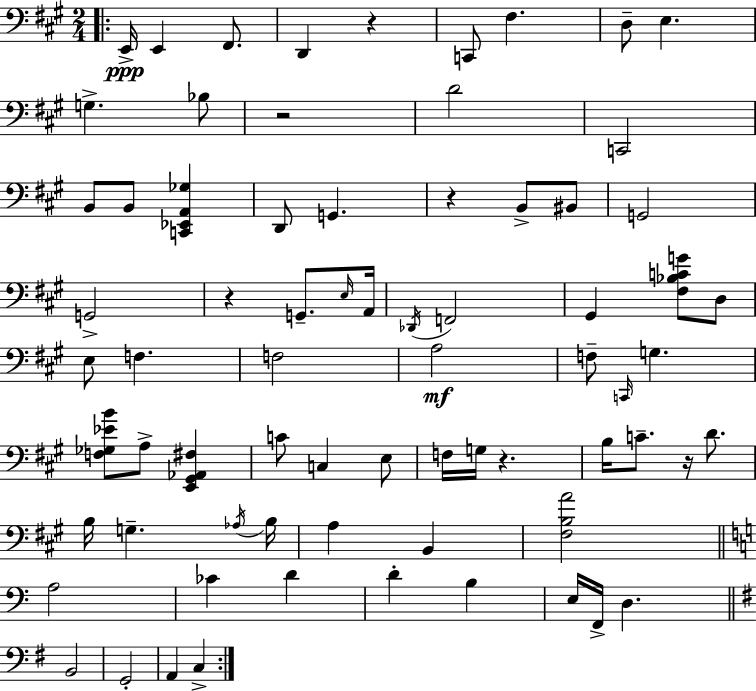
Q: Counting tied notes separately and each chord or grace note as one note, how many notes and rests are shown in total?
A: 72